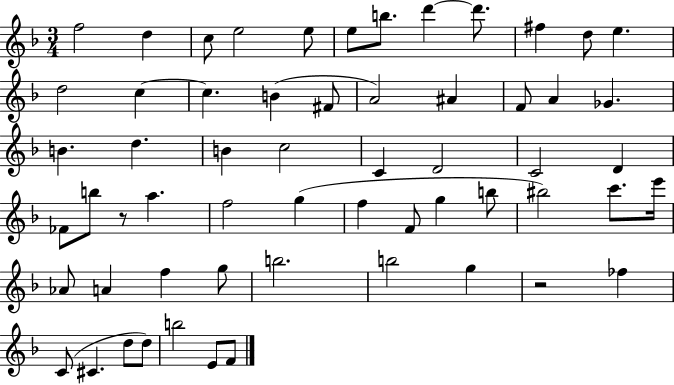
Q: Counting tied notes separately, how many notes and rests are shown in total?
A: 59